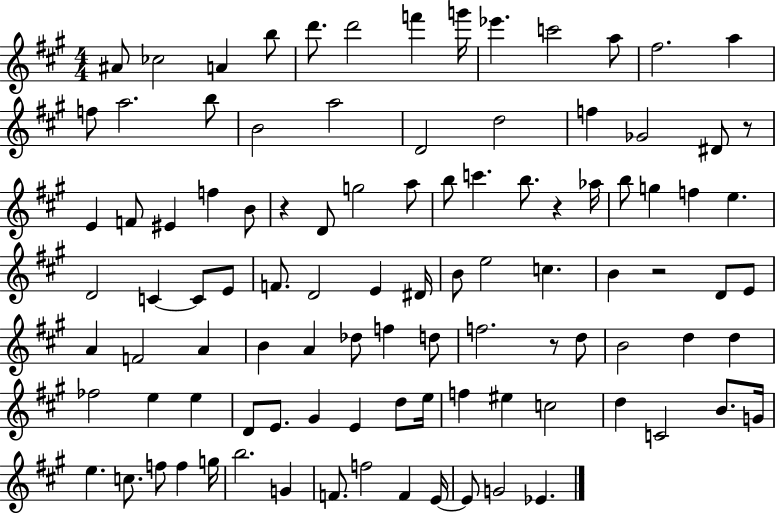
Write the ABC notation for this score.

X:1
T:
M:4/4
L:1/8
K:A
^A _c4 =A2 b | d'3/2 d'4 =f'2 =g'/2 | _e'3 =c'4 a | f6 a2 |
=f a6 b | B4 a4 | D4 d4 | =f2 _G4 ^D z |
E2 =F ^E2 =f2 B | z2 D =g4 a | b =c'3 b3/2 z2 _a/2 | b =g2 =f2 e3 |
D4 =C2- =C E | =F3/2 D4 E2 ^D/2 | B e4 =c3 | B2 z4 D E |
A2 =F4 A2 | B2 A2 _d =f2 =d | =f6 z d | B4 d2 d2 |
_f4 e2 e2 | D E3/2 G2 E2 d e/2 | =f2 ^e2 =c4 | d2 =C4 B3/2 =G/2 |
e3 =c3/2 =f =f2 =g/2 | b6 =G2 | =F3/2 =f4 =F2 E/2- | E =G4 _E3 |]